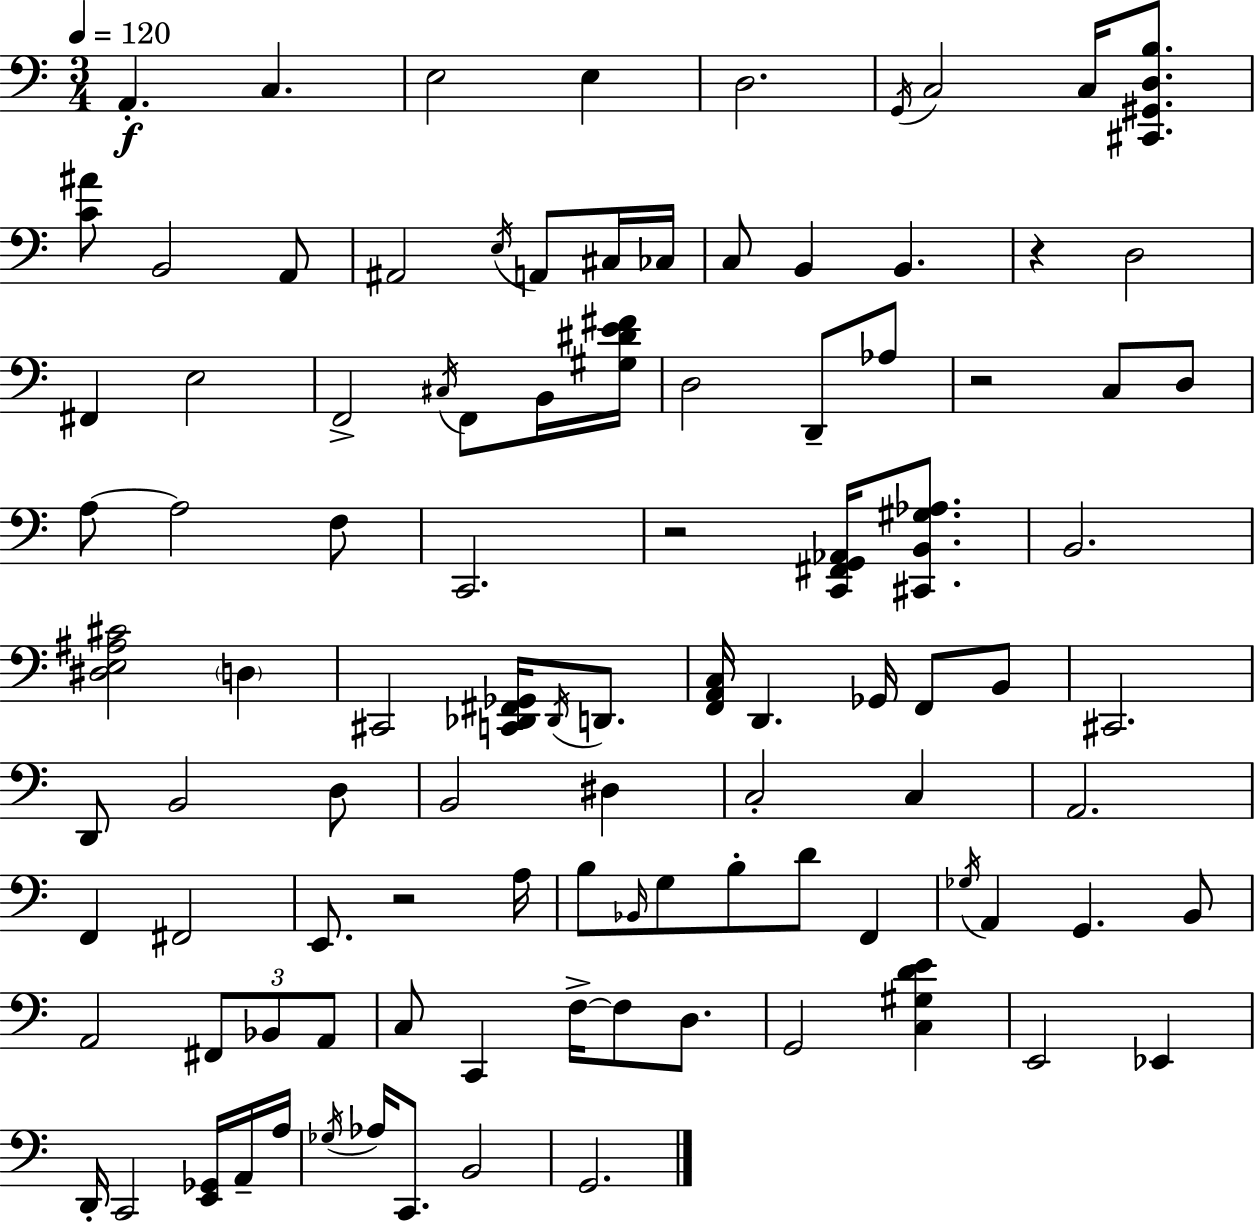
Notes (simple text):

A2/q. C3/q. E3/h E3/q D3/h. {G2/s} C3/h C3/s [C#2,G#2,D3,B3]/e. [C4,A#4]/e B2/h A2/e A#2/h {E3/s} A2/e C#3/s Cb3/s C3/e B2/q B2/q. R/q D3/h F#2/q E3/h F2/h {C#3/s} F2/e B2/s [G#3,D#4,E4,F#4]/s D3/h D2/e Ab3/e R/h C3/e D3/e A3/e A3/h F3/e C2/h. R/h [C2,F#2,G2,Ab2]/s [C#2,B2,G#3,Ab3]/e. B2/h. [D#3,E3,A#3,C#4]/h D3/q C#2/h [C2,Db2,F#2,Gb2]/s {Db2/s} D2/e. [F2,A2,C3]/s D2/q. Gb2/s F2/e B2/e C#2/h. D2/e B2/h D3/e B2/h D#3/q C3/h C3/q A2/h. F2/q F#2/h E2/e. R/h A3/s B3/e {Bb2/s} G3/e B3/e D4/e F2/q {Gb3/s} A2/q G2/q. B2/e A2/h 3(F#2/e Bb2/e A2/e) C3/e C2/q F3/s F3/e D3/e. G2/h [C3,G#3,D4,E4]/q E2/h Eb2/q D2/s C2/h [E2,Gb2]/s A2/s A3/s {Gb3/s} Ab3/s C2/e. B2/h G2/h.